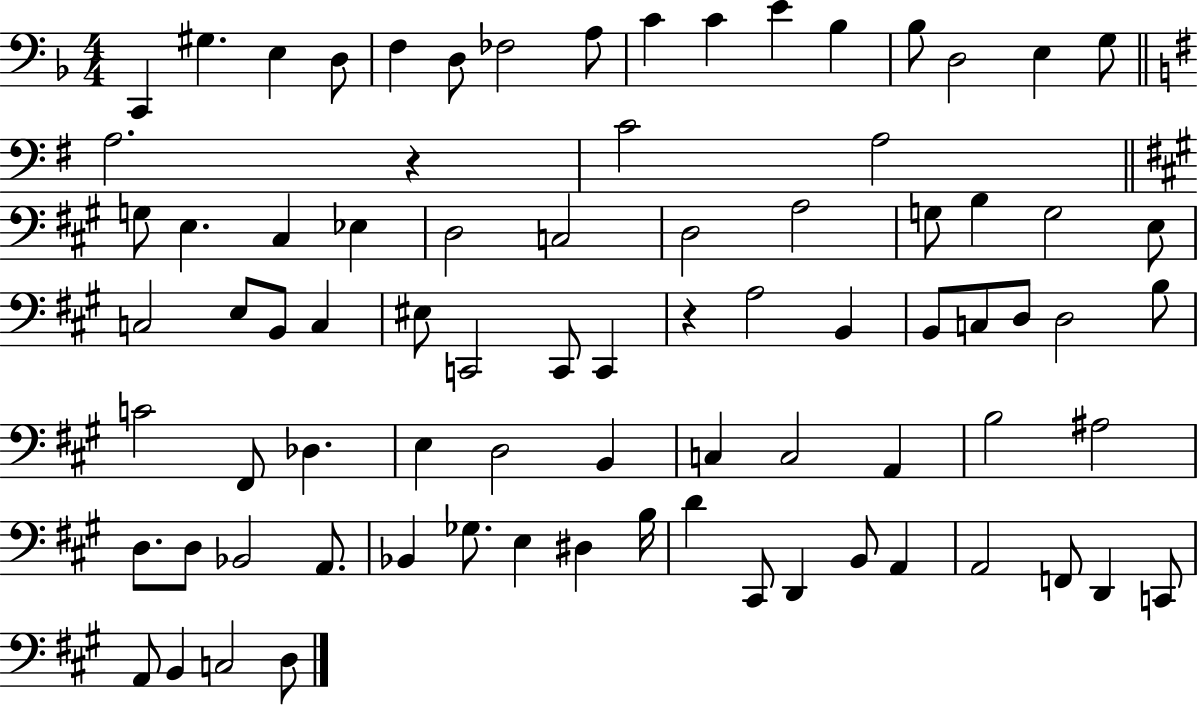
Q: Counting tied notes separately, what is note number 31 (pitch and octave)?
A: E3